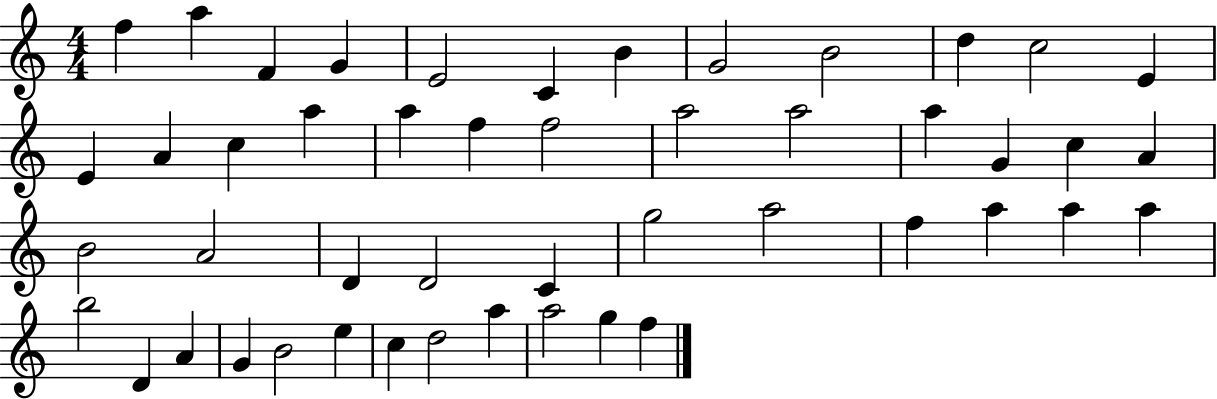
F5/q A5/q F4/q G4/q E4/h C4/q B4/q G4/h B4/h D5/q C5/h E4/q E4/q A4/q C5/q A5/q A5/q F5/q F5/h A5/h A5/h A5/q G4/q C5/q A4/q B4/h A4/h D4/q D4/h C4/q G5/h A5/h F5/q A5/q A5/q A5/q B5/h D4/q A4/q G4/q B4/h E5/q C5/q D5/h A5/q A5/h G5/q F5/q